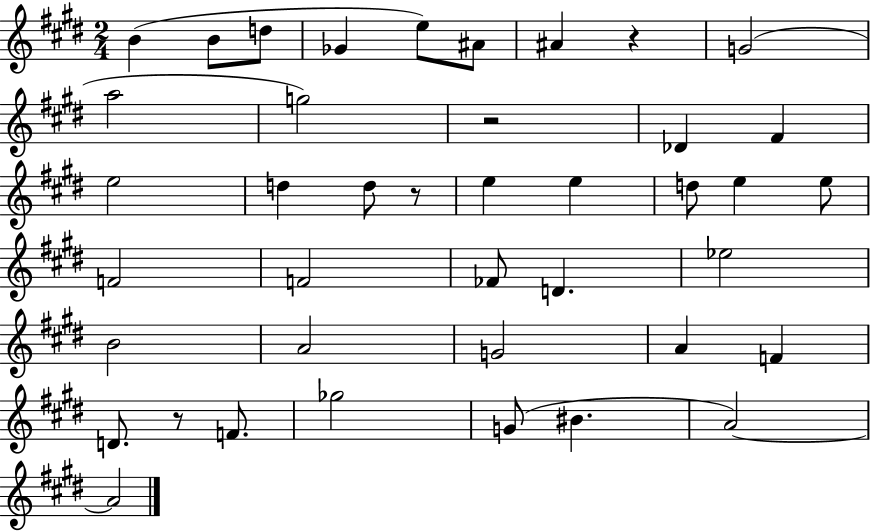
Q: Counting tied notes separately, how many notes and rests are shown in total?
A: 41